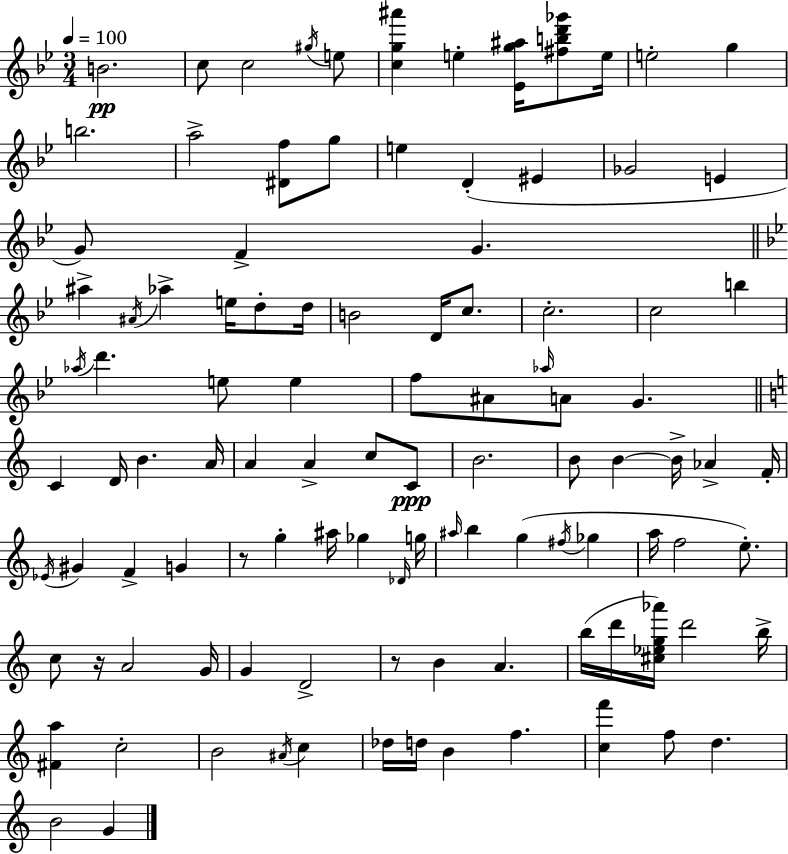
B4/h. C5/e C5/h {G#5/s} E5/e [C5,G5,A#6]/q E5/q [Eb4,G5,A#5]/s [F#5,B5,D6,Gb6]/e E5/s E5/h G5/q B5/h. A5/h [D#4,F5]/e G5/e E5/q D4/q E#4/q Gb4/h E4/q G4/e F4/q G4/q. A#5/q {A#4/s} Ab5/q E5/s D5/e D5/s B4/h D4/s C5/e. C5/h. C5/h B5/q {Ab5/s} D6/q. E5/e E5/q F5/e A#4/e {Ab5/s} A4/e G4/q. C4/q D4/s B4/q. A4/s A4/q A4/q C5/e C4/e B4/h. B4/e B4/q B4/s Ab4/q F4/s {Eb4/s} G#4/q F4/q G4/q R/e G5/q A#5/s Gb5/q {Db4/s} G5/s {A#5/s} B5/q G5/q {F#5/s} Gb5/q A5/s F5/h E5/e. C5/e R/s A4/h G4/s G4/q D4/h R/e B4/q A4/q. B5/s D6/s [C#5,Eb5,G5,Ab6]/s D6/h B5/s [F#4,A5]/q C5/h B4/h {A#4/s} C5/q Db5/s D5/s B4/q F5/q. [C5,F6]/q F5/e D5/q. B4/h G4/q